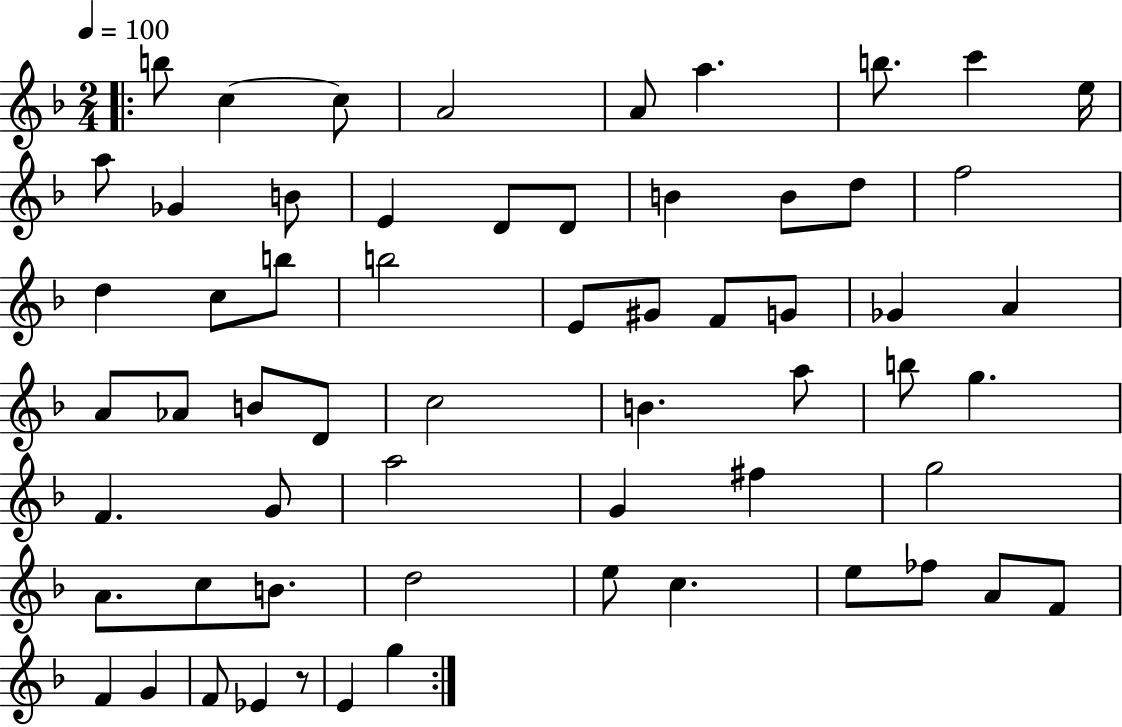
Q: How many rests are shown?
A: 1